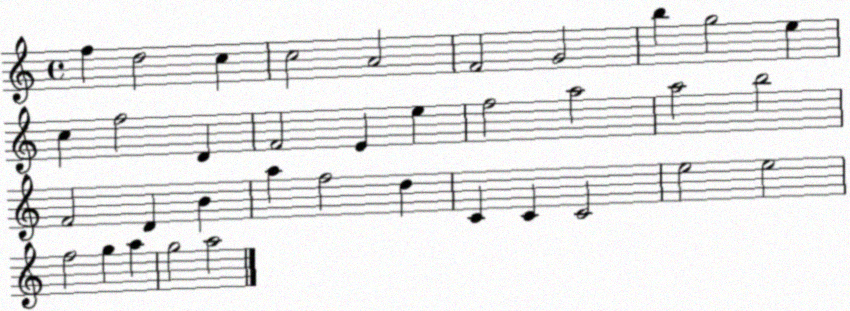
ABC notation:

X:1
T:
M:C
L:1/8
K:C
f2 d4 c2 | c4 A4 | F4 G4 | b2 g4 e2 |
c2 f4 D2 | F4 E2 e2 | f4 a4 | a4 b4 |
F4 D2 B2 | a2 f4 d2 | C2 C2 C4 | e4 e4 |
f4 g2 a2 | g4 a4 |]